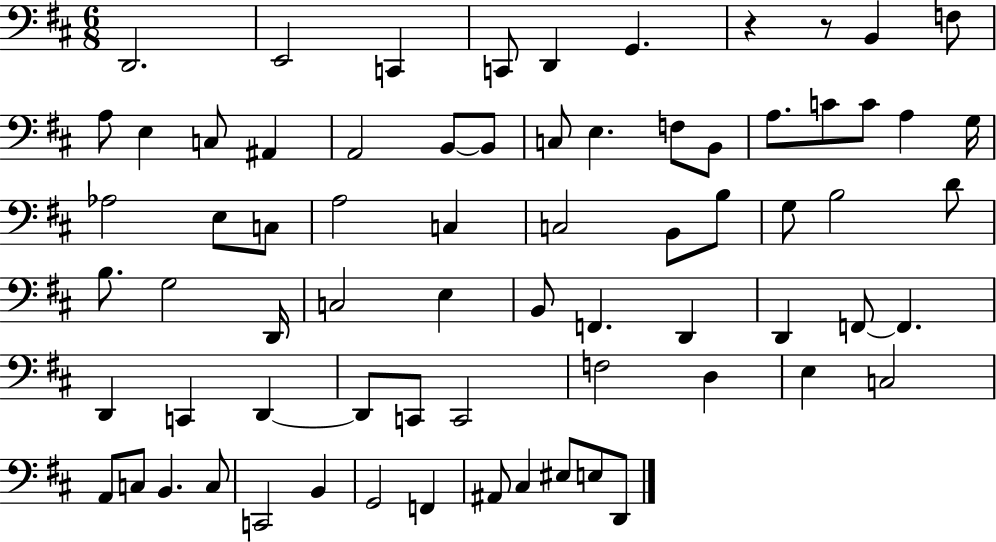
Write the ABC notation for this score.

X:1
T:
M:6/8
L:1/8
K:D clef=bass
D,,6 | E,,4 =C,,2 | =C,, D,,2 G,,3 | z2 z B,,2 =F, |
A, E,2 =C, ^A,,2 | A,,4 B,,- B,, | =C, E,3 =F, B,, | A,3/2 =C =C A,2 G,/2 |
_A,4 E, =C, | A,4 =C,2 | =C,4 B,, B, | G, B,4 D |
B,3/2 G,4 D,,/2 | =C,4 E,2 | B,, =F,,3 D,,2 | D,,2 =F,,- =F,,3 |
D,,2 =C,,2 D,,2- | D,, =C,, =C,,4 | =F,4 D,2 | E,2 =C,4 |
A,, =C, B,,3 =C, | =C,,4 B,,2 | G,,4 =F,,2 | ^A,, C,2 ^E, =E, D,, |]